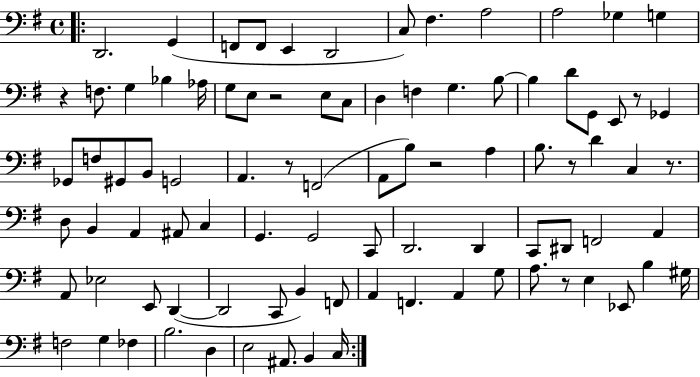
X:1
T:
M:C
L:1/8
K:G clef=bass
|: D,,6 (G,,2 | =F,, =F,, E,,2 D,,4 | C,) F,3 A,4 | A,4 _G,2 =G,2 |
z2 =F,3/2 G,2 _B,2 _A,/2 | G, E, z4 E, C, | D,2 =F,2 G,3 B,- | B,2 D G,, E,, z _G,,2 |
_G,, =F, ^G,, B,, =G,,4 | A,,3 z (=F,,4 | A,, B,) z4 A,2 | B,3/2 z D2 C,2 z3/2 |
D, B,,2 A,,2 ^A,, C,2 | G,,3 G,,4 C,, | D,,6 D,,2 | C,, ^D,, =F,,4 A,,2 |
A,, _E,4 =E,, (D,,2- | D,,4 C,, B,,2) =F,, | A,,2 =F,,3 A,,2 G, | A,3/2 z E,2 _E,, B,2 ^G,/2 |
=F,4 G,2 _F,2 | B,6 D,2 | E,4 ^A,,3/2 B,,2 C,/2 :|